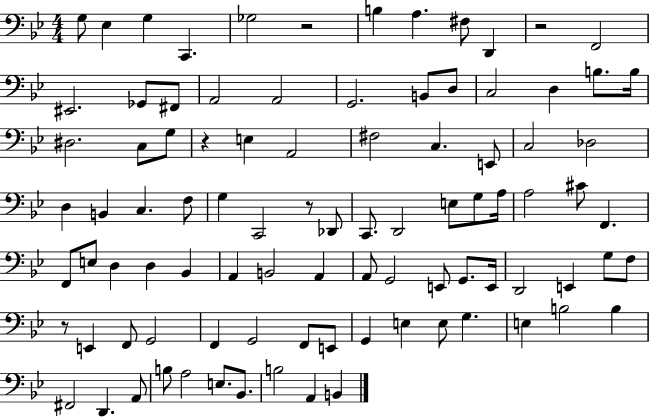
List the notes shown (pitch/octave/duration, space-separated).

G3/e Eb3/q G3/q C2/q. Gb3/h R/h B3/q A3/q. F#3/e D2/q R/h F2/h E#2/h. Gb2/e F#2/e A2/h A2/h G2/h. B2/e D3/e C3/h D3/q B3/e. B3/s D#3/h. C3/e G3/e R/q E3/q A2/h F#3/h C3/q. E2/e C3/h Db3/h D3/q B2/q C3/q. F3/e G3/q C2/h R/e Db2/e C2/e. D2/h E3/e G3/e A3/s A3/h C#4/e F2/q. F2/e E3/e D3/q D3/q Bb2/q A2/q B2/h A2/q A2/e G2/h E2/e G2/e. E2/s D2/h E2/q G3/e F3/e R/e E2/q F2/e G2/h F2/q G2/h F2/e E2/e G2/q E3/q E3/e G3/q. E3/q B3/h B3/q F#2/h D2/q. A2/e B3/e A3/h E3/e. Bb2/e. B3/h A2/q B2/q